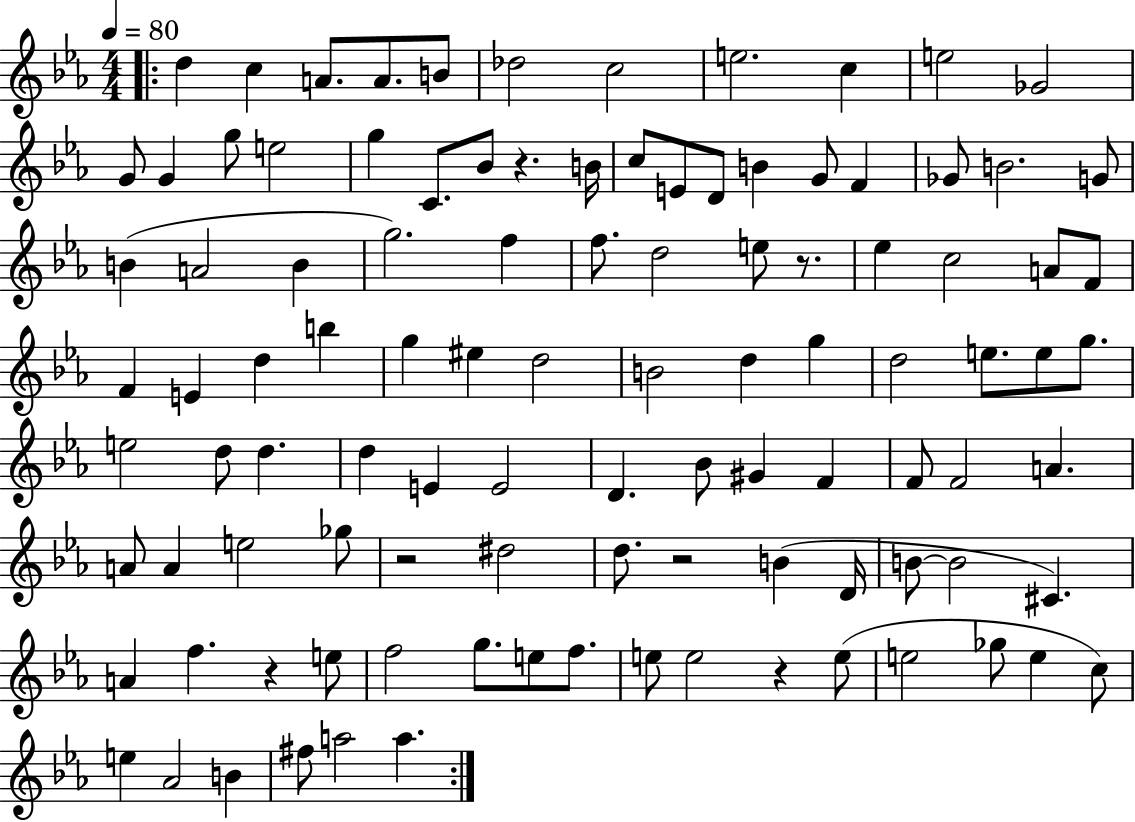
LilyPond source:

{
  \clef treble
  \numericTimeSignature
  \time 4/4
  \key ees \major
  \tempo 4 = 80
  \repeat volta 2 { \bar ".|:" d''4 c''4 a'8. a'8. b'8 | des''2 c''2 | e''2. c''4 | e''2 ges'2 | \break g'8 g'4 g''8 e''2 | g''4 c'8. bes'8 r4. b'16 | c''8 e'8 d'8 b'4 g'8 f'4 | ges'8 b'2. g'8 | \break b'4( a'2 b'4 | g''2.) f''4 | f''8. d''2 e''8 r8. | ees''4 c''2 a'8 f'8 | \break f'4 e'4 d''4 b''4 | g''4 eis''4 d''2 | b'2 d''4 g''4 | d''2 e''8. e''8 g''8. | \break e''2 d''8 d''4. | d''4 e'4 e'2 | d'4. bes'8 gis'4 f'4 | f'8 f'2 a'4. | \break a'8 a'4 e''2 ges''8 | r2 dis''2 | d''8. r2 b'4( d'16 | b'8~ b'2 cis'4.) | \break a'4 f''4. r4 e''8 | f''2 g''8. e''8 f''8. | e''8 e''2 r4 e''8( | e''2 ges''8 e''4 c''8) | \break e''4 aes'2 b'4 | fis''8 a''2 a''4. | }
}